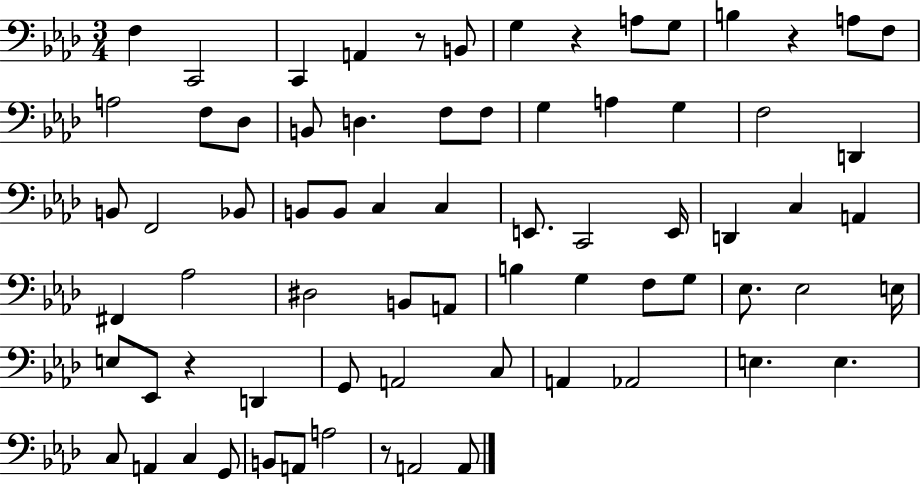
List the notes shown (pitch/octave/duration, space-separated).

F3/q C2/h C2/q A2/q R/e B2/e G3/q R/q A3/e G3/e B3/q R/q A3/e F3/e A3/h F3/e Db3/e B2/e D3/q. F3/e F3/e G3/q A3/q G3/q F3/h D2/q B2/e F2/h Bb2/e B2/e B2/e C3/q C3/q E2/e. C2/h E2/s D2/q C3/q A2/q F#2/q Ab3/h D#3/h B2/e A2/e B3/q G3/q F3/e G3/e Eb3/e. Eb3/h E3/s E3/e Eb2/e R/q D2/q G2/e A2/h C3/e A2/q Ab2/h E3/q. E3/q. C3/e A2/q C3/q G2/e B2/e A2/e A3/h R/e A2/h A2/e